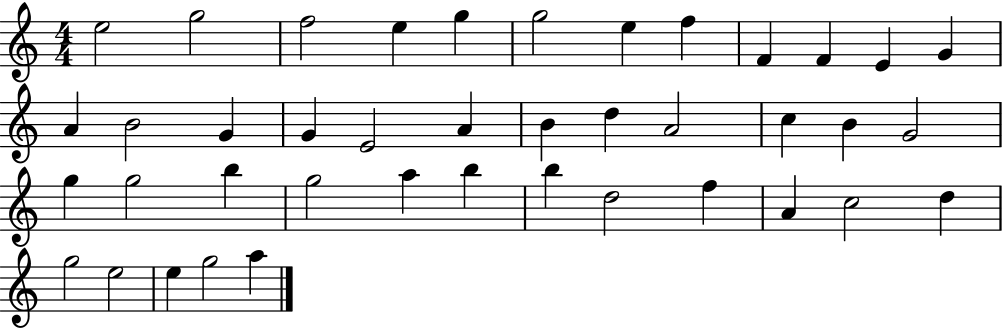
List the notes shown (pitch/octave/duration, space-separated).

E5/h G5/h F5/h E5/q G5/q G5/h E5/q F5/q F4/q F4/q E4/q G4/q A4/q B4/h G4/q G4/q E4/h A4/q B4/q D5/q A4/h C5/q B4/q G4/h G5/q G5/h B5/q G5/h A5/q B5/q B5/q D5/h F5/q A4/q C5/h D5/q G5/h E5/h E5/q G5/h A5/q